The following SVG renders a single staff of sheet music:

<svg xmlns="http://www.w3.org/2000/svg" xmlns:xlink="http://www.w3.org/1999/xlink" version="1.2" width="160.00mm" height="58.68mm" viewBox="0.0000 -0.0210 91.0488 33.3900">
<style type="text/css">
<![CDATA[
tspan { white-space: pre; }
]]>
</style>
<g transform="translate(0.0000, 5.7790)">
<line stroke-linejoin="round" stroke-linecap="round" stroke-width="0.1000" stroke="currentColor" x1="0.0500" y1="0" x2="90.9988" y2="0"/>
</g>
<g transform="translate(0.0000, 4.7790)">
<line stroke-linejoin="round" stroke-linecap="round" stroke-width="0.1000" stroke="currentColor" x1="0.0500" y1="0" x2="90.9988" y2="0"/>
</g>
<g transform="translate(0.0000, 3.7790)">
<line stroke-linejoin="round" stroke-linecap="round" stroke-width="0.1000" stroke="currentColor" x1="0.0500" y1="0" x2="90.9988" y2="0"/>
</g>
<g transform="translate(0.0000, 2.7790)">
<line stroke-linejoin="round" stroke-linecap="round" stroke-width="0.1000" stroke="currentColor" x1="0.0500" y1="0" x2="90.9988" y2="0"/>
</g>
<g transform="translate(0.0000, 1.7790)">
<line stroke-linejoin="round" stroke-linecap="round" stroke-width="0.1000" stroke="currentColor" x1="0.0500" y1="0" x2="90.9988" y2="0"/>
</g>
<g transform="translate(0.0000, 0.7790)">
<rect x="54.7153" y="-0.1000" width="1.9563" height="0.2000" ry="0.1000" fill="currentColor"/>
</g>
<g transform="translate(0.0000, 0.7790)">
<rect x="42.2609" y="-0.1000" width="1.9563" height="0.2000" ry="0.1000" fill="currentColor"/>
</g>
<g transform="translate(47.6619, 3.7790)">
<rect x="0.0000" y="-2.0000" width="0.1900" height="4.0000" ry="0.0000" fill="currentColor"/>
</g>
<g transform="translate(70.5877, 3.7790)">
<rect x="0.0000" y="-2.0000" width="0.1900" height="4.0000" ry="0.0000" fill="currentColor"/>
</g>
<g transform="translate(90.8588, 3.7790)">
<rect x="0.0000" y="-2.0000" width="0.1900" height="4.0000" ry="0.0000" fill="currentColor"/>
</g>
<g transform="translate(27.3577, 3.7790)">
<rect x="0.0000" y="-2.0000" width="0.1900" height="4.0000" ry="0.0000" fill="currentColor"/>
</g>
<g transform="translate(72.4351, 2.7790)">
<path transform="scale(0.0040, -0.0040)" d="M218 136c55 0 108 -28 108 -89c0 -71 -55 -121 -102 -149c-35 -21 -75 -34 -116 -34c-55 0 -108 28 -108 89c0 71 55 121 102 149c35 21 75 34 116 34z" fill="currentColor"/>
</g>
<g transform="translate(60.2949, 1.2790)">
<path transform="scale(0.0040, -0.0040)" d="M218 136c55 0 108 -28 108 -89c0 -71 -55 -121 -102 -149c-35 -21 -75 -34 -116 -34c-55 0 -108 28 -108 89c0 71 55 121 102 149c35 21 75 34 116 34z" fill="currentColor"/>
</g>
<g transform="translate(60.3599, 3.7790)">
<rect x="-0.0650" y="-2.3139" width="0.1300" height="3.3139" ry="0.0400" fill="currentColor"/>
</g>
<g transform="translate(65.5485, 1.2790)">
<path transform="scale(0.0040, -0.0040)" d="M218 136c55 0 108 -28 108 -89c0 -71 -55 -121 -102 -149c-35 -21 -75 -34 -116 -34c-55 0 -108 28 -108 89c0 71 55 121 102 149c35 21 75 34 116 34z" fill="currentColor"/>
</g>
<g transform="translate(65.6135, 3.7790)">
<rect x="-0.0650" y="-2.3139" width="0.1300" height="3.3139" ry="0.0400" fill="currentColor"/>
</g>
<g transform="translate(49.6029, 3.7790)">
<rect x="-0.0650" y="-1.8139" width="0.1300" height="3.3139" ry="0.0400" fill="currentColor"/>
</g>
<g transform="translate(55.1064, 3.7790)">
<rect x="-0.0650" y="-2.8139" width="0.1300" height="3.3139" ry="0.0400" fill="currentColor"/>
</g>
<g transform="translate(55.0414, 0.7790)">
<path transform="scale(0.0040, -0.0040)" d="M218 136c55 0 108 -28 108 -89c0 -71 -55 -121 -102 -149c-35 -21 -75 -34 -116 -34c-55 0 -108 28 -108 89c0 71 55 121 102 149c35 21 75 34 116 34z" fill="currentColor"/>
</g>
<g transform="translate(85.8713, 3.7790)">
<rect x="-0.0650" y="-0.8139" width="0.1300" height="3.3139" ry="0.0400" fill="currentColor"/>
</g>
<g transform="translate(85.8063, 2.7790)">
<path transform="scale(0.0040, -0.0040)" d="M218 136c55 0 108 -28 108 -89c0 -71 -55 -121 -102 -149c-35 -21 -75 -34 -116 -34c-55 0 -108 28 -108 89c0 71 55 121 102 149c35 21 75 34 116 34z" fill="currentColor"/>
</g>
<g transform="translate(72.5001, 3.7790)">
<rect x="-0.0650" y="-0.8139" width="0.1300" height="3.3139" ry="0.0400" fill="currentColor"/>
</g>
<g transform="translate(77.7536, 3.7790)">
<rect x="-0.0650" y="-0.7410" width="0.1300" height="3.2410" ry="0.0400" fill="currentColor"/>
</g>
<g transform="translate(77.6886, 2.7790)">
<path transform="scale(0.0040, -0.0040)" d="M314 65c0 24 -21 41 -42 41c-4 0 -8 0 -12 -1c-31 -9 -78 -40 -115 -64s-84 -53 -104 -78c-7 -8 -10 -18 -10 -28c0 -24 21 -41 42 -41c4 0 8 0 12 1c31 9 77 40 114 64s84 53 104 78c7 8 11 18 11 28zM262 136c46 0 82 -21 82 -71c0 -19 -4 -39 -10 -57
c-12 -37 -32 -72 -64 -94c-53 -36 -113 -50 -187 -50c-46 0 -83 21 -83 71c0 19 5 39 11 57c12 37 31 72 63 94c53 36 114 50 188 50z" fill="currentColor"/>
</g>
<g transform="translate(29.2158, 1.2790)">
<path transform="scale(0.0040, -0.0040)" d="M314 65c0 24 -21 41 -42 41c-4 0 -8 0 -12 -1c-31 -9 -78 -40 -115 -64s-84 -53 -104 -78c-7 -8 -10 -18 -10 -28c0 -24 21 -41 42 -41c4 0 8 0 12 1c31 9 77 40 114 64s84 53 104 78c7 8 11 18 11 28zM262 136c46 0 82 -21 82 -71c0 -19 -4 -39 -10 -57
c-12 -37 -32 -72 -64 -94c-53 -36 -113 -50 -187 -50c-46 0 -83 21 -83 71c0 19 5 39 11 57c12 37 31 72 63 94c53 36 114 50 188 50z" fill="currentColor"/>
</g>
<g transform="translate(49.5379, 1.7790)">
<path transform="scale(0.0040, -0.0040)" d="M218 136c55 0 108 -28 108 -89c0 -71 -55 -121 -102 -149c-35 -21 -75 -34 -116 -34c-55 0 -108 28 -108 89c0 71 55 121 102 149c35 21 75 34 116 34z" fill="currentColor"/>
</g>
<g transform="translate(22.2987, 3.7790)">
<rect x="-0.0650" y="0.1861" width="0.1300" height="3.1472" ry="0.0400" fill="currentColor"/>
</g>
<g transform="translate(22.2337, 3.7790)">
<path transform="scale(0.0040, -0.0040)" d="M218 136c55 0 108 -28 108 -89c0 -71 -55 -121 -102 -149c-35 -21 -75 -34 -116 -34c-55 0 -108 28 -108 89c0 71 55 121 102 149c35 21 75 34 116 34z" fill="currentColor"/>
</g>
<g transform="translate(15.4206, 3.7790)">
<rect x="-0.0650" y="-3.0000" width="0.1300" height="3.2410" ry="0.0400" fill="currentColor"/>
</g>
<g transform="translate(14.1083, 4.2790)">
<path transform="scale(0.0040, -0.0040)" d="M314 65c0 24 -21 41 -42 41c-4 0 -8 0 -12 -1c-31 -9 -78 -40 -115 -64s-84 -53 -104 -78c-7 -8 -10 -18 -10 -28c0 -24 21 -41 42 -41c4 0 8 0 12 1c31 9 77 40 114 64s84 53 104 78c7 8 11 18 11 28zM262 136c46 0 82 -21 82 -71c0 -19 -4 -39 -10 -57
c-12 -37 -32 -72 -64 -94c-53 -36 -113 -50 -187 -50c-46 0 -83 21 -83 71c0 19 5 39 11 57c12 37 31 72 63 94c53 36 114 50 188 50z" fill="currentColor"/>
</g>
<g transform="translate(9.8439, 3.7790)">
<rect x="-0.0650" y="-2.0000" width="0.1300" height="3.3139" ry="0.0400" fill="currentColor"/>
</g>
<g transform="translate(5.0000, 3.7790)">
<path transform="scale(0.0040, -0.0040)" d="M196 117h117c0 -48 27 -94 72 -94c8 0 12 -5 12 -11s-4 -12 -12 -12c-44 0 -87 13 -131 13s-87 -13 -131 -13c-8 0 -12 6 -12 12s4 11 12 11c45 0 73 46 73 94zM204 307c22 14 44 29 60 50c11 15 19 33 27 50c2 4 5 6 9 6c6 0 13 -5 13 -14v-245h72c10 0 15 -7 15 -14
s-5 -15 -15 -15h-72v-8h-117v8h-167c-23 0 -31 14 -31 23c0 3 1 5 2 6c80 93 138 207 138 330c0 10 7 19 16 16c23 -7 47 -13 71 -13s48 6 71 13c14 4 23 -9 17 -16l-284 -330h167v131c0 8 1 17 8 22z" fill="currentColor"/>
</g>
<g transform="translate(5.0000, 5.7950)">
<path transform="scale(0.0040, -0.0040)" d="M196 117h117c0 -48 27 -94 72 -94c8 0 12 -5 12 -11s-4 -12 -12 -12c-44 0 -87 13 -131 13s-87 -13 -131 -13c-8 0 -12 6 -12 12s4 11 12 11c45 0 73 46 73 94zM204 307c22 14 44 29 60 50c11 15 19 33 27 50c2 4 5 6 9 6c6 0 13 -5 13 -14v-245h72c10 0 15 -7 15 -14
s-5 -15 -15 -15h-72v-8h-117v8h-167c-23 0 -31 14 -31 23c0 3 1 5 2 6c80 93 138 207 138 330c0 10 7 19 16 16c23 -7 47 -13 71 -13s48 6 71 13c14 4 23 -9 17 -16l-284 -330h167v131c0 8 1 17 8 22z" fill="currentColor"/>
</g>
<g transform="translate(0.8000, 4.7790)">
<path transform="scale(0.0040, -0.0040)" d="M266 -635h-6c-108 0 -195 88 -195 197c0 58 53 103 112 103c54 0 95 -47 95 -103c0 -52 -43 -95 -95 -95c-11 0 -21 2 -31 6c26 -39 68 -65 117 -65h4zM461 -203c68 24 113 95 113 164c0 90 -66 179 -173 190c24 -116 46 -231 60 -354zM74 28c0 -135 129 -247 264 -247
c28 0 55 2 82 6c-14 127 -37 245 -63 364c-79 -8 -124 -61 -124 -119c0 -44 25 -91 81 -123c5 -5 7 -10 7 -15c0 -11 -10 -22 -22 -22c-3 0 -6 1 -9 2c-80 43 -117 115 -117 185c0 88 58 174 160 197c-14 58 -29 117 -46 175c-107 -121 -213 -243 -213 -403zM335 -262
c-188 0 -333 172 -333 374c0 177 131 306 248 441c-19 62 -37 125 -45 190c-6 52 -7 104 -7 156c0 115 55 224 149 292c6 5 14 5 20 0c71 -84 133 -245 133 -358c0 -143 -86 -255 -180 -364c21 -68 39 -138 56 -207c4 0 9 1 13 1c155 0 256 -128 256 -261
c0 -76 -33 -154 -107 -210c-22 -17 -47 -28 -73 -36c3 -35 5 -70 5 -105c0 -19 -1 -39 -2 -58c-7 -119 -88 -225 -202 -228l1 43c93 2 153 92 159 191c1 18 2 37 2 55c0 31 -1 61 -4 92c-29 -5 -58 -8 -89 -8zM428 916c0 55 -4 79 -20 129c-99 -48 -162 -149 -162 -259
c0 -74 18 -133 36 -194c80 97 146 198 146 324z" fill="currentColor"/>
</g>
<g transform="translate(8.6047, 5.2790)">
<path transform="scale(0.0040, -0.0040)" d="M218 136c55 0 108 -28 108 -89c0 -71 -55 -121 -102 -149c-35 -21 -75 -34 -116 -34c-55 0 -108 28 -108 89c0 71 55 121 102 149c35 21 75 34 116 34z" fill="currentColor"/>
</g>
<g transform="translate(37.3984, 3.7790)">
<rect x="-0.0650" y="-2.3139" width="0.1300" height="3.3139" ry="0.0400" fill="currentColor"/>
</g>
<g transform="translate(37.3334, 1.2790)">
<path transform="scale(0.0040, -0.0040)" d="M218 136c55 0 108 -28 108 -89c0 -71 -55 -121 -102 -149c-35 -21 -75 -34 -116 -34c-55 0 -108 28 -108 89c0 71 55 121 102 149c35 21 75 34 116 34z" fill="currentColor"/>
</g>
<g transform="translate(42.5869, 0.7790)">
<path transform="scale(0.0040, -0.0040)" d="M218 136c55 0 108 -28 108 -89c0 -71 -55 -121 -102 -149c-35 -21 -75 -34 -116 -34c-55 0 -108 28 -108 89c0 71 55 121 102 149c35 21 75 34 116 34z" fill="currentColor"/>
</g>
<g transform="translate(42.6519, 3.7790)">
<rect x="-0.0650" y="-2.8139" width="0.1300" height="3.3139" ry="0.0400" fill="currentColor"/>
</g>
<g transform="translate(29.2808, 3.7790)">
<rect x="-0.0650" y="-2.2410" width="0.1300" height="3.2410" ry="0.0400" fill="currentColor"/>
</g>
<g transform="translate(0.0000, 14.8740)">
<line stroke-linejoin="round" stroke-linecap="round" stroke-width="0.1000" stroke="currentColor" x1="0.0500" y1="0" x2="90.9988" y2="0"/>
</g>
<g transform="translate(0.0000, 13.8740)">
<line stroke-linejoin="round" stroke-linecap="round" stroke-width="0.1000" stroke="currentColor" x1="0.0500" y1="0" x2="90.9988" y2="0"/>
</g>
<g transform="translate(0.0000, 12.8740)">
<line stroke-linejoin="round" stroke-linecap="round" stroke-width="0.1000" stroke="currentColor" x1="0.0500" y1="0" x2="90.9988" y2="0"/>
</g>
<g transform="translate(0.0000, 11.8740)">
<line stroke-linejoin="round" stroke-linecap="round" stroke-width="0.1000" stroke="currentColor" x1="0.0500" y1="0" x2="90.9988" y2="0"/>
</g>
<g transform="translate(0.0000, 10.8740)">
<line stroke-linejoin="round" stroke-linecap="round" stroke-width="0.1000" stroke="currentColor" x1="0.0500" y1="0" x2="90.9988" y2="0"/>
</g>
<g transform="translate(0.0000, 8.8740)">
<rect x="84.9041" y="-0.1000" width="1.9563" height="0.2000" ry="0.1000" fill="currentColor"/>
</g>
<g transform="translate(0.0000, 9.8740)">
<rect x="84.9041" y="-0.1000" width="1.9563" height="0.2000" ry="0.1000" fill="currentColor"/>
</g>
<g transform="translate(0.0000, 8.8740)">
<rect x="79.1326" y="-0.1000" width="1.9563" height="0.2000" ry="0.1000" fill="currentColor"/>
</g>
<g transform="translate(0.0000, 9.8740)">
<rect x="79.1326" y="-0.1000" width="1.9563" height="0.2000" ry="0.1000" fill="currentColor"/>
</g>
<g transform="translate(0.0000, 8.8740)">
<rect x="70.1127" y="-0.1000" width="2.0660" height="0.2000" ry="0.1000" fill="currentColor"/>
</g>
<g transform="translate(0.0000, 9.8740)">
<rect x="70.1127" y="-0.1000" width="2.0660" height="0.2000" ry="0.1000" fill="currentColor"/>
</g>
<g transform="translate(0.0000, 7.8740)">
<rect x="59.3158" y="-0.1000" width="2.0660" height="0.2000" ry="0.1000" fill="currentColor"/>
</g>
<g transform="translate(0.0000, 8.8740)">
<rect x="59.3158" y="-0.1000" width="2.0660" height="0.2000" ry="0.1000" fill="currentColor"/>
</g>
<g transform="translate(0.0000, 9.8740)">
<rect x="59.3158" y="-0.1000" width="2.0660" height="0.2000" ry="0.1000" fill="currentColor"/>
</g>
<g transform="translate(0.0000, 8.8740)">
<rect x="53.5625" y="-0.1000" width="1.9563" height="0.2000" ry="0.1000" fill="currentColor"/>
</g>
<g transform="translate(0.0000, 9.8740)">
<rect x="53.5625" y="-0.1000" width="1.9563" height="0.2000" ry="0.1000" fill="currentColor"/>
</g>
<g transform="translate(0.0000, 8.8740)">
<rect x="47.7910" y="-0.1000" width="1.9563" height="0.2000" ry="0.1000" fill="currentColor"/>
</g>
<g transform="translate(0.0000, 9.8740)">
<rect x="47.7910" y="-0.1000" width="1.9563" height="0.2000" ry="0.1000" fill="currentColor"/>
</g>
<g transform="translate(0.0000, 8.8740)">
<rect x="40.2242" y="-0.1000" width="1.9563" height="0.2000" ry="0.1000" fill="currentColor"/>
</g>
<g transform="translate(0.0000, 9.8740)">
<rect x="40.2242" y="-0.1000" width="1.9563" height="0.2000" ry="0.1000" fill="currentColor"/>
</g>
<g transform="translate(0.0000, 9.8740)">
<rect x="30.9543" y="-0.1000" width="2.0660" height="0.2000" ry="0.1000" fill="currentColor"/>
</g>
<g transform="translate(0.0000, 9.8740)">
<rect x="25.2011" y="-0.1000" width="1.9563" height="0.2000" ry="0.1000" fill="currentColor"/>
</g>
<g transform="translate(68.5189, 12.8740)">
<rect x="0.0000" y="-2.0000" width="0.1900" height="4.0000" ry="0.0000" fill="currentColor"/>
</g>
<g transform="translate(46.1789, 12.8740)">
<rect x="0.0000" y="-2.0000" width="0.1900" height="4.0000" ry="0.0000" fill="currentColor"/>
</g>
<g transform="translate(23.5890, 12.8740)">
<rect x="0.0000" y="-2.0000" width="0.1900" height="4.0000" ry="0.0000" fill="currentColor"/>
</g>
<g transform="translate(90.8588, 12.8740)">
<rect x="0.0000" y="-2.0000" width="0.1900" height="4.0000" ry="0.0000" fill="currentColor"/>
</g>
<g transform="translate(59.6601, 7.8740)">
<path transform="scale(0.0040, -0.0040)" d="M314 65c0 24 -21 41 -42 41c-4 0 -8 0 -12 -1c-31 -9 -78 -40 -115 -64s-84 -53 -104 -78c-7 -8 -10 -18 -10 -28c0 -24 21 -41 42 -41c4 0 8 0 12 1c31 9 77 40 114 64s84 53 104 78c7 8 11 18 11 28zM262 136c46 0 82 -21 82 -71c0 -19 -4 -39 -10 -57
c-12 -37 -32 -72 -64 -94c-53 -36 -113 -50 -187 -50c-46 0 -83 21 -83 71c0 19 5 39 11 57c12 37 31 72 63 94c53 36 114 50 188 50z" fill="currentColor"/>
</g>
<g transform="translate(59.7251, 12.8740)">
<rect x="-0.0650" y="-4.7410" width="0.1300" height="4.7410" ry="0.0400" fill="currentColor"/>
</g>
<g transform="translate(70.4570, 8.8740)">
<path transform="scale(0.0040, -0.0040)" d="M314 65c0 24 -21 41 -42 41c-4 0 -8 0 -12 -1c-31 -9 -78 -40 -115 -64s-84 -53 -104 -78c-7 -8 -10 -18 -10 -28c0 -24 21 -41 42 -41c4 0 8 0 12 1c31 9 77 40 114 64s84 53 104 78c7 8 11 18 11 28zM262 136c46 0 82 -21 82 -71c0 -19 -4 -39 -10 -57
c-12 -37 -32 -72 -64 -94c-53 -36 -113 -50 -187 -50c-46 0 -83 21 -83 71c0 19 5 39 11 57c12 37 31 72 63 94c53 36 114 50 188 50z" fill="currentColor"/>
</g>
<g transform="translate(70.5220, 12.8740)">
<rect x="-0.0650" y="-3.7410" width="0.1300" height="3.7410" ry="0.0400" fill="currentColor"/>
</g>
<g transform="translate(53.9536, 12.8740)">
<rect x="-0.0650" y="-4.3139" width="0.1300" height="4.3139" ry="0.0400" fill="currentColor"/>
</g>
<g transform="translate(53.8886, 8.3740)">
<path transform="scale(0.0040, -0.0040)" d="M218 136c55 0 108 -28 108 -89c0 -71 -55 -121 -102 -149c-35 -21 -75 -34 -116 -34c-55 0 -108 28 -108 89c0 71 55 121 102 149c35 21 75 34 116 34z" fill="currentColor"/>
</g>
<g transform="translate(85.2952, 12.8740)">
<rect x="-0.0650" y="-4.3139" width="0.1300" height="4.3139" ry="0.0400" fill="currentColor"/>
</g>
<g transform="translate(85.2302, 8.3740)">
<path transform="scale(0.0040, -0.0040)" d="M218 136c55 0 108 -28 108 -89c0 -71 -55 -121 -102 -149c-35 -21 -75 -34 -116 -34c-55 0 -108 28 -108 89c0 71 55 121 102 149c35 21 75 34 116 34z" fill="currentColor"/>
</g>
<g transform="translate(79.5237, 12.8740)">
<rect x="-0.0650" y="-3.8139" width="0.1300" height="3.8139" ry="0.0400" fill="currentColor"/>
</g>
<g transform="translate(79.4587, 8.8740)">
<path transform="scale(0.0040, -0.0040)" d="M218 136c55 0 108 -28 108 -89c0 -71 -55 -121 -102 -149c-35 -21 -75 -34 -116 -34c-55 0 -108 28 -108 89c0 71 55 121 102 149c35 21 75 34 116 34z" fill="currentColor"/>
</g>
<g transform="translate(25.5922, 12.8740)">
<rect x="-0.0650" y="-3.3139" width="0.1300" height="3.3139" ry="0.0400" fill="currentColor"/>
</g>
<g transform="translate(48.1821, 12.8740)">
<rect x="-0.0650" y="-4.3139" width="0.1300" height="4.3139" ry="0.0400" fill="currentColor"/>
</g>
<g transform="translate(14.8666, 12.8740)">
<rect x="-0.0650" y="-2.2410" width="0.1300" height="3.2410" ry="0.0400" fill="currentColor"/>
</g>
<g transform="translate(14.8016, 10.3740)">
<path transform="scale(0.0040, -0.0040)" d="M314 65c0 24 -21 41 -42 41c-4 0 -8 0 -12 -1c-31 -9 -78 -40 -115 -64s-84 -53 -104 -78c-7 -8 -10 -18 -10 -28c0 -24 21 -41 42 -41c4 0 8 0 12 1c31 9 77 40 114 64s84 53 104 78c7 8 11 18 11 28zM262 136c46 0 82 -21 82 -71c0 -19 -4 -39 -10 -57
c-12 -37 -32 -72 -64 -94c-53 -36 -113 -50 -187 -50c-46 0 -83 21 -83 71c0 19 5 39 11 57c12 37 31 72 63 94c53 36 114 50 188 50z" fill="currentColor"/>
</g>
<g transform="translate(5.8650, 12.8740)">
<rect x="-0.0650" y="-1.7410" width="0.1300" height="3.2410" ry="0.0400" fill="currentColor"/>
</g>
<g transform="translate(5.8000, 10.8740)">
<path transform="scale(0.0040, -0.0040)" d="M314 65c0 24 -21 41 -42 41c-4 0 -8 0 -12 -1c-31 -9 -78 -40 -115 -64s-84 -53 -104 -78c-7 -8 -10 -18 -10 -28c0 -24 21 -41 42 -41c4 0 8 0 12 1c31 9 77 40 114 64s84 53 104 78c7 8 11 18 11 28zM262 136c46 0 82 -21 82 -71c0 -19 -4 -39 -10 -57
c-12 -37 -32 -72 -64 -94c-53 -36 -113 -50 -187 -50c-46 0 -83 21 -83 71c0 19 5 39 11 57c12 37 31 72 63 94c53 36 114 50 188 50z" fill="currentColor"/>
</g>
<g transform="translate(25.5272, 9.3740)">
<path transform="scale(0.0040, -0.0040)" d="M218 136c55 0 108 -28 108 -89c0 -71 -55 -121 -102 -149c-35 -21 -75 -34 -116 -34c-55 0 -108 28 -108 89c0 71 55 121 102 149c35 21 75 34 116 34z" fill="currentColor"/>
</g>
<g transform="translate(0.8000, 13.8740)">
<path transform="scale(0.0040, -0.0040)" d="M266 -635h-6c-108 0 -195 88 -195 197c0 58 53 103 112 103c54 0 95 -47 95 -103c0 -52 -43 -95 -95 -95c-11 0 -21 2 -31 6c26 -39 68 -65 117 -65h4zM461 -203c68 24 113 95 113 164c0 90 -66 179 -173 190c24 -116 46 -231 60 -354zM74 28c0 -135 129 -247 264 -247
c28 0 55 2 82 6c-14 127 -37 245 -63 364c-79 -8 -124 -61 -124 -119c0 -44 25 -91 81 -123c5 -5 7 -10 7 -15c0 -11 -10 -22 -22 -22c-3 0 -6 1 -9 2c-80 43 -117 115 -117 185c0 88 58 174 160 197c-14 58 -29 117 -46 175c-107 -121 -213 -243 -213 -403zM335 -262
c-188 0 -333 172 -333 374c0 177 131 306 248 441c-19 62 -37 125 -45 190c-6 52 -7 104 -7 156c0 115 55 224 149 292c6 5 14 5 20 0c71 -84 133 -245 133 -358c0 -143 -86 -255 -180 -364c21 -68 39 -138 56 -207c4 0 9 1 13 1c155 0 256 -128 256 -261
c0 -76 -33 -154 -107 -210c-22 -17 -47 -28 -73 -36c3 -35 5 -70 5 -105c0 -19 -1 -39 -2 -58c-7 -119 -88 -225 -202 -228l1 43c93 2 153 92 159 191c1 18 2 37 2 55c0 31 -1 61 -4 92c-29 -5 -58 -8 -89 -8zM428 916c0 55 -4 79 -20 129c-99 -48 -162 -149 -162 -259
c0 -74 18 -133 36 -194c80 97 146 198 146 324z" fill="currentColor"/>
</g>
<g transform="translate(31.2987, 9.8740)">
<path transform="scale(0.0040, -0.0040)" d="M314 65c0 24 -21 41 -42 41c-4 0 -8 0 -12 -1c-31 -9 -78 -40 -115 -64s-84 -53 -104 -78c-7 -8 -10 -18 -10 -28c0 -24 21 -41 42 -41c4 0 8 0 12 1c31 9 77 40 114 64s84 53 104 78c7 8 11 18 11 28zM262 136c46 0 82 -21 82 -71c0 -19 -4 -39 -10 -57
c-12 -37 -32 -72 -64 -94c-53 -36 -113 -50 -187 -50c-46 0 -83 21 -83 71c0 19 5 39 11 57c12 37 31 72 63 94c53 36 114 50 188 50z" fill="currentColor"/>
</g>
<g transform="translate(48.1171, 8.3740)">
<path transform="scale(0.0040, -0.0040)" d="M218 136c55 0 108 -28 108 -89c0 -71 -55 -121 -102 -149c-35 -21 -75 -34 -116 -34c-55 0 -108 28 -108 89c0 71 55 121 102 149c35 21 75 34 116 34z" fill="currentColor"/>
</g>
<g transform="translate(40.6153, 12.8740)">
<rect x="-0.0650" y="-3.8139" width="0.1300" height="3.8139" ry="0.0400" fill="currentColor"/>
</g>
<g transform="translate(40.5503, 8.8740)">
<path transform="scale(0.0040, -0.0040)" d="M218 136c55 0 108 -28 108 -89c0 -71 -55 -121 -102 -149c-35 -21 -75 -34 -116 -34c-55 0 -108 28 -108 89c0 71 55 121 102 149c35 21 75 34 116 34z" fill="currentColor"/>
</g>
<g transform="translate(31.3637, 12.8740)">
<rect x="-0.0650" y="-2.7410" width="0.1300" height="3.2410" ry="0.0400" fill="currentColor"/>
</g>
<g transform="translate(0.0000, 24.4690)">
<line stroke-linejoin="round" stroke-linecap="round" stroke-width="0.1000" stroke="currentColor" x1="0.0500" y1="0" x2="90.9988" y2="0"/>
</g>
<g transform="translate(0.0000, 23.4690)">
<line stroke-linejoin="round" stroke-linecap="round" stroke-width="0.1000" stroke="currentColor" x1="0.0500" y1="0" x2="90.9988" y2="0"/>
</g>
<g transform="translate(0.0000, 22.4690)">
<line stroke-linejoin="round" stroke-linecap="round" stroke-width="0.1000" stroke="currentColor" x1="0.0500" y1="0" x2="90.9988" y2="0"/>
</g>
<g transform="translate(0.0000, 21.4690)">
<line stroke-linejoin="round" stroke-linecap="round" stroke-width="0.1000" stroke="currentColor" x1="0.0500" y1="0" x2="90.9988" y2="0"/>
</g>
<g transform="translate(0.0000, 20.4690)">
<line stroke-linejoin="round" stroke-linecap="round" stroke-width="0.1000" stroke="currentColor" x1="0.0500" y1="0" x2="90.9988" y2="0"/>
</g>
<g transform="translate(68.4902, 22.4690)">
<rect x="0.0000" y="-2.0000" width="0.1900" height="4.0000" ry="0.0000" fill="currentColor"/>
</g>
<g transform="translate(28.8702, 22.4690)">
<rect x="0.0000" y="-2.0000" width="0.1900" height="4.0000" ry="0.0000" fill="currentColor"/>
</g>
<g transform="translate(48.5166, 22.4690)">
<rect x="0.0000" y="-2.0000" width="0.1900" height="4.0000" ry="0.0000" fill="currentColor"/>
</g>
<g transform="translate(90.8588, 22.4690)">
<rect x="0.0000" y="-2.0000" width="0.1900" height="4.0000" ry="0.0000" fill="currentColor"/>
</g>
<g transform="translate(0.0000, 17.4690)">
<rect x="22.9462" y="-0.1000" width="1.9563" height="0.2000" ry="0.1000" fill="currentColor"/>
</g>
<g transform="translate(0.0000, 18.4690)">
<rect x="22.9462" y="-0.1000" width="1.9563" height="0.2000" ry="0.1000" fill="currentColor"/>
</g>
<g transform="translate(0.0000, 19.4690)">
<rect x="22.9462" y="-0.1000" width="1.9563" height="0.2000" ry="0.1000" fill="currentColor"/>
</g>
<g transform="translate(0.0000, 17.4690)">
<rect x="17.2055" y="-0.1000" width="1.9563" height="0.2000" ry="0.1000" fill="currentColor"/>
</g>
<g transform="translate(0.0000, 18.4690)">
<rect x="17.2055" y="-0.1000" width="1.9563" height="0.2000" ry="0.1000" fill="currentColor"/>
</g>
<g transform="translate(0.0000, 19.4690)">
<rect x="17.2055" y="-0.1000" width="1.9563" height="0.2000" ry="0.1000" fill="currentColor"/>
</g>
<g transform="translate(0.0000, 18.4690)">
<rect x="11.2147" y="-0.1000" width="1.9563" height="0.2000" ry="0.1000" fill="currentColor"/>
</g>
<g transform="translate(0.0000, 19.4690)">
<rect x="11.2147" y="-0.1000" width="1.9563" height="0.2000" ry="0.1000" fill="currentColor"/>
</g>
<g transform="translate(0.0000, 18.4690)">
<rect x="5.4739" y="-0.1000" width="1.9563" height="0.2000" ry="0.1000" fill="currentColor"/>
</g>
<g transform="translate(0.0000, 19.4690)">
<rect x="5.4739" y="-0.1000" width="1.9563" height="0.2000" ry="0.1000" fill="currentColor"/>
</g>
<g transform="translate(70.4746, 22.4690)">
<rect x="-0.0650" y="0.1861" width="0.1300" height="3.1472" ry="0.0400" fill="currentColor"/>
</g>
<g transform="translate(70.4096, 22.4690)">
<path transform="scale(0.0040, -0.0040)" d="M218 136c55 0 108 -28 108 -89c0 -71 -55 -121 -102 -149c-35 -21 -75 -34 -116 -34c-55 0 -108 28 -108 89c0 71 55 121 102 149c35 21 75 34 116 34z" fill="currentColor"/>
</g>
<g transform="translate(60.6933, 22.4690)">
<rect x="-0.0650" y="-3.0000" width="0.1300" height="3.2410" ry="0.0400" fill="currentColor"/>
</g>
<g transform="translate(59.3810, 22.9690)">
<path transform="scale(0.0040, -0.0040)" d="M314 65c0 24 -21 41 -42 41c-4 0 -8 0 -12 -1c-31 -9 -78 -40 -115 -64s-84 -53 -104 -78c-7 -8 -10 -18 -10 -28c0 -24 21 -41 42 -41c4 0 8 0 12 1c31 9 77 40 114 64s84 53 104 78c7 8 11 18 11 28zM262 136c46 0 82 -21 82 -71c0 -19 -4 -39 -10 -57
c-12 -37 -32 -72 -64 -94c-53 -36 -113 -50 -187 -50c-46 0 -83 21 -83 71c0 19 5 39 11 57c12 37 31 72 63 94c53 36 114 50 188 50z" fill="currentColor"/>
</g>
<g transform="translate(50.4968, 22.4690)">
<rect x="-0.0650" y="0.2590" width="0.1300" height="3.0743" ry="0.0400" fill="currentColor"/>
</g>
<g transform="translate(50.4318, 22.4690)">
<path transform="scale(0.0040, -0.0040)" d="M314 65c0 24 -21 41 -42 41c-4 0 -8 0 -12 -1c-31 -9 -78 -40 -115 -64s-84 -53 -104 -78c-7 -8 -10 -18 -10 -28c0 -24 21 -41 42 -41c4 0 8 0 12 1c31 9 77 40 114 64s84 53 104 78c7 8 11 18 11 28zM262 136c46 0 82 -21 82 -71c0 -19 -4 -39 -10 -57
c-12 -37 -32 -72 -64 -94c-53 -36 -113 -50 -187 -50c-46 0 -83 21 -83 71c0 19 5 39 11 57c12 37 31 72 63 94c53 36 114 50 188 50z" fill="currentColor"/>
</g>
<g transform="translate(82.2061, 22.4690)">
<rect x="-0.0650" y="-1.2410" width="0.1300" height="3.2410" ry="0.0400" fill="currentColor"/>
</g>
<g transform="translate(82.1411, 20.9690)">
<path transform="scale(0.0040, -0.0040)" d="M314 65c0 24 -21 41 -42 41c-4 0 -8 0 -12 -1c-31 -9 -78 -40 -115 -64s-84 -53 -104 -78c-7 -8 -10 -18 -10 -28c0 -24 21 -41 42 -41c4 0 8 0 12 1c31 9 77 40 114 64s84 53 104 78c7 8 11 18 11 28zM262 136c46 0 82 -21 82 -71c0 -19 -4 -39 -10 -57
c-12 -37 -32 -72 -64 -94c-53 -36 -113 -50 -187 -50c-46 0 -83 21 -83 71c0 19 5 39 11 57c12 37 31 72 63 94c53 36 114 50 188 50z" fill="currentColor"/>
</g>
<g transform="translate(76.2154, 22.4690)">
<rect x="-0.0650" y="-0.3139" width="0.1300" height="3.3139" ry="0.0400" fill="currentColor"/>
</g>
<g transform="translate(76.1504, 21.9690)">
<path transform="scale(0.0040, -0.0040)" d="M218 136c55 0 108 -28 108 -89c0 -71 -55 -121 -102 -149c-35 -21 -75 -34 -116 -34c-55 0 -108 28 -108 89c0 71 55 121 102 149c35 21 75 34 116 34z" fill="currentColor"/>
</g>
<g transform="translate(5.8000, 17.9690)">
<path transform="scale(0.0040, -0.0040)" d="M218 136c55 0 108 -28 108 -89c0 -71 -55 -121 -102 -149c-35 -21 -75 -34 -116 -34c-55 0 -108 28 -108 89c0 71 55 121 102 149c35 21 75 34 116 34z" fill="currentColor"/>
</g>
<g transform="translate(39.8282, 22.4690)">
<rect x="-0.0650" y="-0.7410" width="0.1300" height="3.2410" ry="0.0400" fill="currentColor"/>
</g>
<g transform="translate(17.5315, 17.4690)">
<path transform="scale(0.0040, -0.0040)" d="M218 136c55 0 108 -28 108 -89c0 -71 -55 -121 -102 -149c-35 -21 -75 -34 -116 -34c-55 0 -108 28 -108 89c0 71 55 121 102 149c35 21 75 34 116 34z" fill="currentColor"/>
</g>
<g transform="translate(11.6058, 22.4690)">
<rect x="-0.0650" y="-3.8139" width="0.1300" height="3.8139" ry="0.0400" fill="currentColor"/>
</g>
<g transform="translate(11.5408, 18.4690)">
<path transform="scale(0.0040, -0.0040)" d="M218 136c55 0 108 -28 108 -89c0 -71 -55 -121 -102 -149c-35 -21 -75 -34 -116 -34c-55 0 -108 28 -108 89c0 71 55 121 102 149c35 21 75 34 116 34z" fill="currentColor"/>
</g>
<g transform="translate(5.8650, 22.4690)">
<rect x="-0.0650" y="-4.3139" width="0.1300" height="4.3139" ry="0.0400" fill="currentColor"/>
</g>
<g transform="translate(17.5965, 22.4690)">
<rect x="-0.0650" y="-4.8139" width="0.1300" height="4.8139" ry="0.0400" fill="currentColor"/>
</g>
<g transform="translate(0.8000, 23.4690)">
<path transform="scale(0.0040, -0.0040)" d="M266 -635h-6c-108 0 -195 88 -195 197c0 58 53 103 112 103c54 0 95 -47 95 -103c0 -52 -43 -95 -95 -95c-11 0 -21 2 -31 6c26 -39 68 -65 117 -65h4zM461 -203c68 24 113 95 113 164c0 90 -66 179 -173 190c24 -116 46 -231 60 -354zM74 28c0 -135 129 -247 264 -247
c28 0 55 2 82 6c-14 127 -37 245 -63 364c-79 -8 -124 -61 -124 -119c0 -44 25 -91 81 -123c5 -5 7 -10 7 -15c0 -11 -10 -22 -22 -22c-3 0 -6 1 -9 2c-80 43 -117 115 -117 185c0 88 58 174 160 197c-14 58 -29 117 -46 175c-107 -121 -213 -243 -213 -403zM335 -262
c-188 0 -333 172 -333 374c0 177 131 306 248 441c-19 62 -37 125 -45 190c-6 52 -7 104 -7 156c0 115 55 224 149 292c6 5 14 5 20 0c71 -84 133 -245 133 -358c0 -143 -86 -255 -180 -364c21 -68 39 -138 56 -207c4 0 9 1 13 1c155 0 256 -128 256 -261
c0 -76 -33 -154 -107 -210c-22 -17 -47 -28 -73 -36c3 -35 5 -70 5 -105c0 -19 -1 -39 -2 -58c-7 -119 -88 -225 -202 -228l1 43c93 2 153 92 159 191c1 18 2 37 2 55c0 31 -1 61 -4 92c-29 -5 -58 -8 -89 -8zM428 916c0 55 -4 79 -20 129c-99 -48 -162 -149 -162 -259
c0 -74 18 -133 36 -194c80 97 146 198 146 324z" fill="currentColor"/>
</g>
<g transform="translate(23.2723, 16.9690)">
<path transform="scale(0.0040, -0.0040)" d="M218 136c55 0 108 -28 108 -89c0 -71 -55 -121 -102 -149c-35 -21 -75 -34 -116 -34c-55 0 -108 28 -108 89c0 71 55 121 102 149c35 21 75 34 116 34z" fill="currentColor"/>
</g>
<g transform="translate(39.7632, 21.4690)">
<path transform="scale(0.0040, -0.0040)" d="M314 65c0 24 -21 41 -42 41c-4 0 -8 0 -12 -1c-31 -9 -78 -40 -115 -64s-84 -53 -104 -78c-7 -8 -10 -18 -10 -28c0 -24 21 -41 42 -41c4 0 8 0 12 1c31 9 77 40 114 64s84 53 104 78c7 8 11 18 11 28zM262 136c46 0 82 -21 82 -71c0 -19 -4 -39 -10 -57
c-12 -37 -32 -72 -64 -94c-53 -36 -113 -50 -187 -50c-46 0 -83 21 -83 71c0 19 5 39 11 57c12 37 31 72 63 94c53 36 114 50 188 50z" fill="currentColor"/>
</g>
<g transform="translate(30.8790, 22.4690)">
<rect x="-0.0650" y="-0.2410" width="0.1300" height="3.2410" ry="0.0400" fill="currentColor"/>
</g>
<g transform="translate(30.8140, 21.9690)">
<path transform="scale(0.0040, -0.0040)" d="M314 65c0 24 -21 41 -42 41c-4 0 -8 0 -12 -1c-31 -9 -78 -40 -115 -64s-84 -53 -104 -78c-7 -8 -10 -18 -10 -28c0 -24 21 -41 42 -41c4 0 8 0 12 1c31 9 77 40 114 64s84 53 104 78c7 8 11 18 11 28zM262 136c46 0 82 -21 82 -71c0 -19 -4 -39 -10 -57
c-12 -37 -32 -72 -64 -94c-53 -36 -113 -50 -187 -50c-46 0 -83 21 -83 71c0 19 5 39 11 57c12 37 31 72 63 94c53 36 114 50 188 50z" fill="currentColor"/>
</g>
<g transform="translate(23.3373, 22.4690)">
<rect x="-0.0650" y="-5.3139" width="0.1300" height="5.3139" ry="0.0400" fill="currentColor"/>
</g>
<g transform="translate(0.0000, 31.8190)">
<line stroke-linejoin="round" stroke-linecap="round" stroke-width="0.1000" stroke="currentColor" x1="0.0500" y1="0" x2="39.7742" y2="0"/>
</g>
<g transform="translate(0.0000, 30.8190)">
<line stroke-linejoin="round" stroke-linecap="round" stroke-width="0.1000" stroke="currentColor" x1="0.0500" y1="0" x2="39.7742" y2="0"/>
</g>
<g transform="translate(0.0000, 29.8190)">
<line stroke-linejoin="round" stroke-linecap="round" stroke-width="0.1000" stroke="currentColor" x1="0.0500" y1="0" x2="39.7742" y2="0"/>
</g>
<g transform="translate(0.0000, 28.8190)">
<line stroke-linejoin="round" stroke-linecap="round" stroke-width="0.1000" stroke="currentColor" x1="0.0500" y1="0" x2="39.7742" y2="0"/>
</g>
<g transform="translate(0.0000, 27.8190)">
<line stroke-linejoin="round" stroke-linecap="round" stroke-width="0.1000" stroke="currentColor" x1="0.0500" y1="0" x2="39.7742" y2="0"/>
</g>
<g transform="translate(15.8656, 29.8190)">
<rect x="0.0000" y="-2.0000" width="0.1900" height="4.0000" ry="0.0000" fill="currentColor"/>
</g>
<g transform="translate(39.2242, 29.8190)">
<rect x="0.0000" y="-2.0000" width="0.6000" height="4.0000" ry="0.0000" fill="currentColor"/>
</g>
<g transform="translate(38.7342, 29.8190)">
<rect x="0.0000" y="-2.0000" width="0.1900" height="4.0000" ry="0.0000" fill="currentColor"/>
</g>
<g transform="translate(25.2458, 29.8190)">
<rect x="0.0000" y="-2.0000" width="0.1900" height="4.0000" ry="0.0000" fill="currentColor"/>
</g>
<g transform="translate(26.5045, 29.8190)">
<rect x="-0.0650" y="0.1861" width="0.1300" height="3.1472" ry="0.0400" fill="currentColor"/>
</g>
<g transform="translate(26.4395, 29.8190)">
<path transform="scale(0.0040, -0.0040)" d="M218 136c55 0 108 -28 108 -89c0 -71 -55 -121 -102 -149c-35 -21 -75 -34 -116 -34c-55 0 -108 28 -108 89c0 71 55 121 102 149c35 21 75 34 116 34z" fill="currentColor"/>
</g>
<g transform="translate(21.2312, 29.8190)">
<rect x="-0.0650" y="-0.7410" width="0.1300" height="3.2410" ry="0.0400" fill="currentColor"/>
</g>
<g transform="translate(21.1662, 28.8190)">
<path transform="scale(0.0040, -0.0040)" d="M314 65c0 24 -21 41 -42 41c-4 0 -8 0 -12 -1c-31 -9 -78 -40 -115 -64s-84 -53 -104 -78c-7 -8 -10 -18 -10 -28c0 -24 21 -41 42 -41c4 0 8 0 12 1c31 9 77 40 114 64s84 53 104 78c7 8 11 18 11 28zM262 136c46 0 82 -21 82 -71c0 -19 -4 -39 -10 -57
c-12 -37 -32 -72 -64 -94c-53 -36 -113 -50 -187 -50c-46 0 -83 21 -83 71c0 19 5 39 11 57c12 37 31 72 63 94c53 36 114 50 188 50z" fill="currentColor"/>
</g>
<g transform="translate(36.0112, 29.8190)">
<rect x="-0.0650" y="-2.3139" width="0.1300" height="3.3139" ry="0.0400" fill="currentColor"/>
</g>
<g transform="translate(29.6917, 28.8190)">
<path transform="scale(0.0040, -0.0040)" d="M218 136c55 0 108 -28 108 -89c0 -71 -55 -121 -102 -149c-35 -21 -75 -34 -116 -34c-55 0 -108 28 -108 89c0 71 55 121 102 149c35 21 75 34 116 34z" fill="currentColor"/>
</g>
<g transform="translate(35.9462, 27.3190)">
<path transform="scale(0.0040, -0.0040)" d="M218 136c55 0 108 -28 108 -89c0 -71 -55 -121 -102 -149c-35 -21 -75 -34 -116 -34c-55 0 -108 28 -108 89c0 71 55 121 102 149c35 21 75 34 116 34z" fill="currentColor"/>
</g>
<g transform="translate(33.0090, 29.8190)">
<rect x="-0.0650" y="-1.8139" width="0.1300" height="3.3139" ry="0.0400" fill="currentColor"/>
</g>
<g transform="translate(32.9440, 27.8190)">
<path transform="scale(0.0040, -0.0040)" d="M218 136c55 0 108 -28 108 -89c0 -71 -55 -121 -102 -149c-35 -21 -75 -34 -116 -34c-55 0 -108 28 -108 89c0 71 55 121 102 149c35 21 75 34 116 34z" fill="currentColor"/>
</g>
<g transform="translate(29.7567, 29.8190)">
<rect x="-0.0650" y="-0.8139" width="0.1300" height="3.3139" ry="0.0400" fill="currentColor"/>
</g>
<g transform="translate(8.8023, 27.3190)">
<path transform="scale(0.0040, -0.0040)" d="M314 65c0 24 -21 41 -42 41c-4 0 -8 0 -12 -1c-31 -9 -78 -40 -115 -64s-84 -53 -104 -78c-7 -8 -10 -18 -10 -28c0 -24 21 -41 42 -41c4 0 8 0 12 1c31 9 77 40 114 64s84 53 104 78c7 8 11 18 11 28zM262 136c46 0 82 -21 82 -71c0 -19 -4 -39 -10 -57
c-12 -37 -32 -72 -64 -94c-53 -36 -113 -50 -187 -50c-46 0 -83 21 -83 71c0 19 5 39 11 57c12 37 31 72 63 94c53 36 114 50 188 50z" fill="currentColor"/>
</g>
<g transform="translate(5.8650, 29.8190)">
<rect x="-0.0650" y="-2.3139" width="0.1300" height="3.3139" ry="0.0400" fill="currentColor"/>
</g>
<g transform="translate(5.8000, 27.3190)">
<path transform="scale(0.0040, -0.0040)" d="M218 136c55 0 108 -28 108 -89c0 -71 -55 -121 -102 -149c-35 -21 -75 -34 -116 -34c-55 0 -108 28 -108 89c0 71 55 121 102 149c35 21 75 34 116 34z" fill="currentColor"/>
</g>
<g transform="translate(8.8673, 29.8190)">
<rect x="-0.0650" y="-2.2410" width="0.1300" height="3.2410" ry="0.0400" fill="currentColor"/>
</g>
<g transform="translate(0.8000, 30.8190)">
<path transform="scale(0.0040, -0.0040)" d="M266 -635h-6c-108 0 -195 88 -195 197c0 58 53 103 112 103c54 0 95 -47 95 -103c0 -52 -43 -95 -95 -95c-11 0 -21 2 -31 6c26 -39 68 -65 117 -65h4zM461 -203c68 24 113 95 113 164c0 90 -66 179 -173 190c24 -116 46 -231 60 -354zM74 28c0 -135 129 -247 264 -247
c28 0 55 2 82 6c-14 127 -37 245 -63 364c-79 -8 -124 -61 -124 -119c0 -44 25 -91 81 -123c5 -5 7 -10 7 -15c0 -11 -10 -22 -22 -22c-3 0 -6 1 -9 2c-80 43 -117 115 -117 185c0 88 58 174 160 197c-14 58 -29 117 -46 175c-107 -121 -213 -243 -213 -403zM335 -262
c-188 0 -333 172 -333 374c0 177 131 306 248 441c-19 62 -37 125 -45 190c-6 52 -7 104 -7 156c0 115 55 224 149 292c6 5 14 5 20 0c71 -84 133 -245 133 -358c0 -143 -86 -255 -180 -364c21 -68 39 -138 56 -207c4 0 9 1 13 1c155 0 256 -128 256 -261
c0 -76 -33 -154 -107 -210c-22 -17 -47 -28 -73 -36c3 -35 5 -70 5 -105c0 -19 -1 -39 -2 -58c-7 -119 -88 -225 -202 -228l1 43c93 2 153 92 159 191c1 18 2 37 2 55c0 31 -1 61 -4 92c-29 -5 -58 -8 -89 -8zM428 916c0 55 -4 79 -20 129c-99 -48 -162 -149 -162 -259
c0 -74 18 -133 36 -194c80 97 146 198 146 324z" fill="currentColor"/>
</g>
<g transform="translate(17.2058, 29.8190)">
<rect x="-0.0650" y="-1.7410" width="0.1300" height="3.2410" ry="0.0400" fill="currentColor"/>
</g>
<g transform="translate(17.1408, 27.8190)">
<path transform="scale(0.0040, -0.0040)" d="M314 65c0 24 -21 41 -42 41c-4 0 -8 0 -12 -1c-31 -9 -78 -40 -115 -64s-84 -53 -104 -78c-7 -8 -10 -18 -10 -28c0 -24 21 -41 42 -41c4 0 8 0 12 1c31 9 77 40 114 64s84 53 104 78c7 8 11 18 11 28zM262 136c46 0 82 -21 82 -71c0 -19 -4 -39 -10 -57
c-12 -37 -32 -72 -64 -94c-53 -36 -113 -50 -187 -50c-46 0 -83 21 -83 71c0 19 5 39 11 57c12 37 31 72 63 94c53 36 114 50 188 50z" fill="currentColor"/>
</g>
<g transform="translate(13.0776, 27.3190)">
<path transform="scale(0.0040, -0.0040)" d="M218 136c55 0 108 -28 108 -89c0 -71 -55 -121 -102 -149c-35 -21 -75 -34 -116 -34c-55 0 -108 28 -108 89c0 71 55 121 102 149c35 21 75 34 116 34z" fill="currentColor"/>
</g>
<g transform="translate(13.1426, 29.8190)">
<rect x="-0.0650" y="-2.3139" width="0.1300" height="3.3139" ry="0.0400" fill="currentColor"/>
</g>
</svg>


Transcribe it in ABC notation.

X:1
T:
M:4/4
L:1/8
K:C
F2 A4 B2 | g4 g2 a2 | f2 a2 g2 g2 | d2 d4 d2 |
f4 g4 | b2 a4 c'2 | d'2 d'2 e'4 | c'4 c'2 d'2 |
d'2 c'2 e'2 f'2 | c4 d4 | B4 A4 | B2 c2 e4 |
g2 g4 g2 | f4 d4 | B2 d2 f2 g2 |]